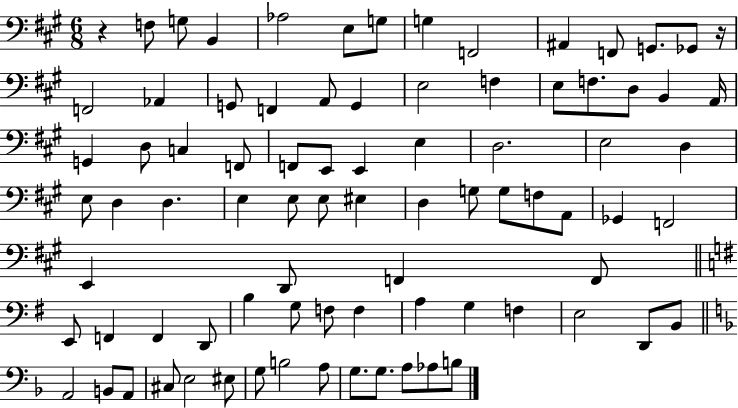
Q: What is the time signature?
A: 6/8